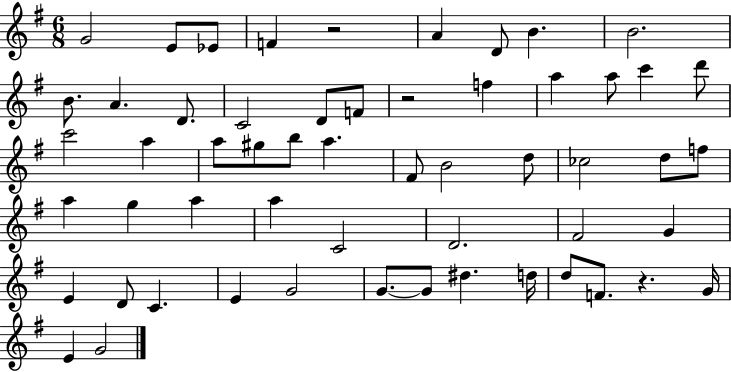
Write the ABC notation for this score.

X:1
T:
M:6/8
L:1/8
K:G
G4 E _E | =F2 z4 | A2 D B3 | B6 |
B3/2 A3 D3/2 | C4 D =F | z4 =f2 | a2 a c'2 d' |
c'4 a2 | a ^g b a3 | F B4 d | _c4 d =f |
a2 g2 a2 | a2 C4 | D6 | F4 G2 |
E2 D C3 | E2 G4 | G3/2- G ^d3 =d/2 | d =F3/2 z3 G/2 |
E2 G4 |]